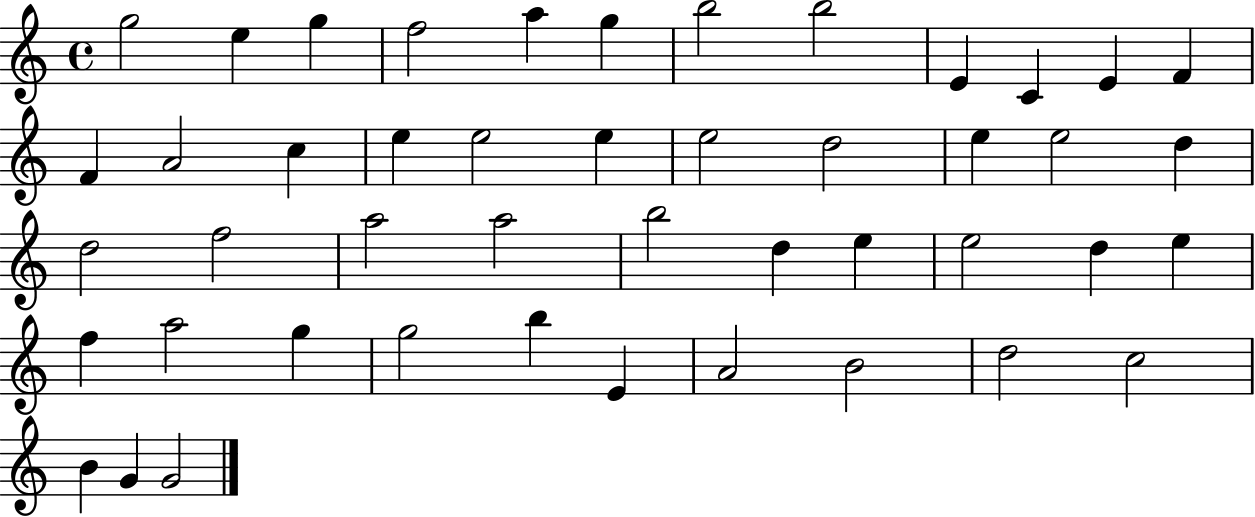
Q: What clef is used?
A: treble